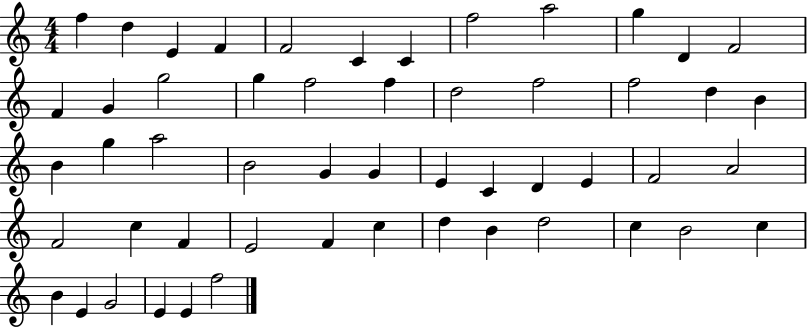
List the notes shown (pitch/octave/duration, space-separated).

F5/q D5/q E4/q F4/q F4/h C4/q C4/q F5/h A5/h G5/q D4/q F4/h F4/q G4/q G5/h G5/q F5/h F5/q D5/h F5/h F5/h D5/q B4/q B4/q G5/q A5/h B4/h G4/q G4/q E4/q C4/q D4/q E4/q F4/h A4/h F4/h C5/q F4/q E4/h F4/q C5/q D5/q B4/q D5/h C5/q B4/h C5/q B4/q E4/q G4/h E4/q E4/q F5/h